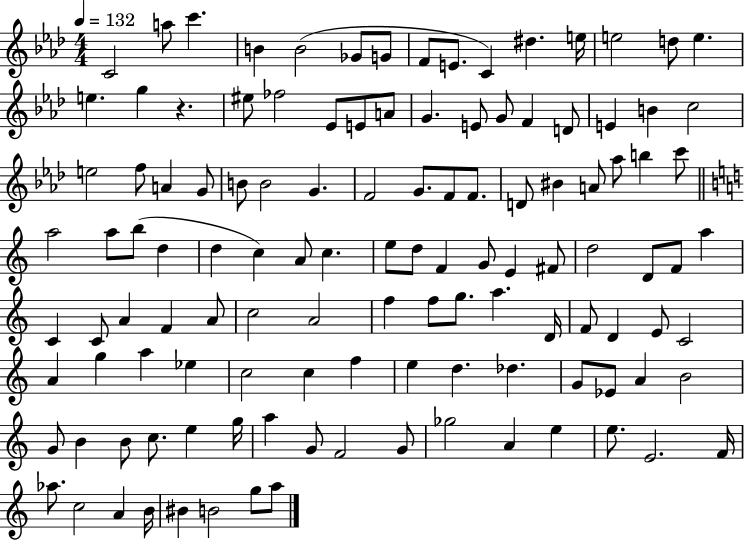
X:1
T:
M:4/4
L:1/8
Q:1/4=132
K:Ab
C4 =a c'3 | =B2 (=B4 _G =G | F =E3/2 C2) ^d3 =e/2 | =e4 =d =e3 |
=e3 g2 z3 | ^e _f4 _E =E =A | G3 =E G F2 =D | =E2 =B2 c4 |
=e4 f =A2 G | =B =B4 G3 | F4 G3/2 F F3/2 | =D ^B2 =A _a =b2 c' ||
K:C
a4 a (b d2 | d2 c2) A c3 | e d F2 G E2 ^F | d4 D F a2 |
C2 C A2 F2 A | c4 A4 | f2 f g3/2 a3 D/2 | F D2 E C4 |
A2 g2 a2 _e2 | c4 c2 f2 | e2 d3 _d3 | G _E A2 B4 |
G B2 B c3/2 e2 g/2 | a2 G F4 G | _g4 A2 e2 | e3/2 E6 F/2 |
_a3/2 c4 =A2 B/2 | ^B2 =B4 g a |]